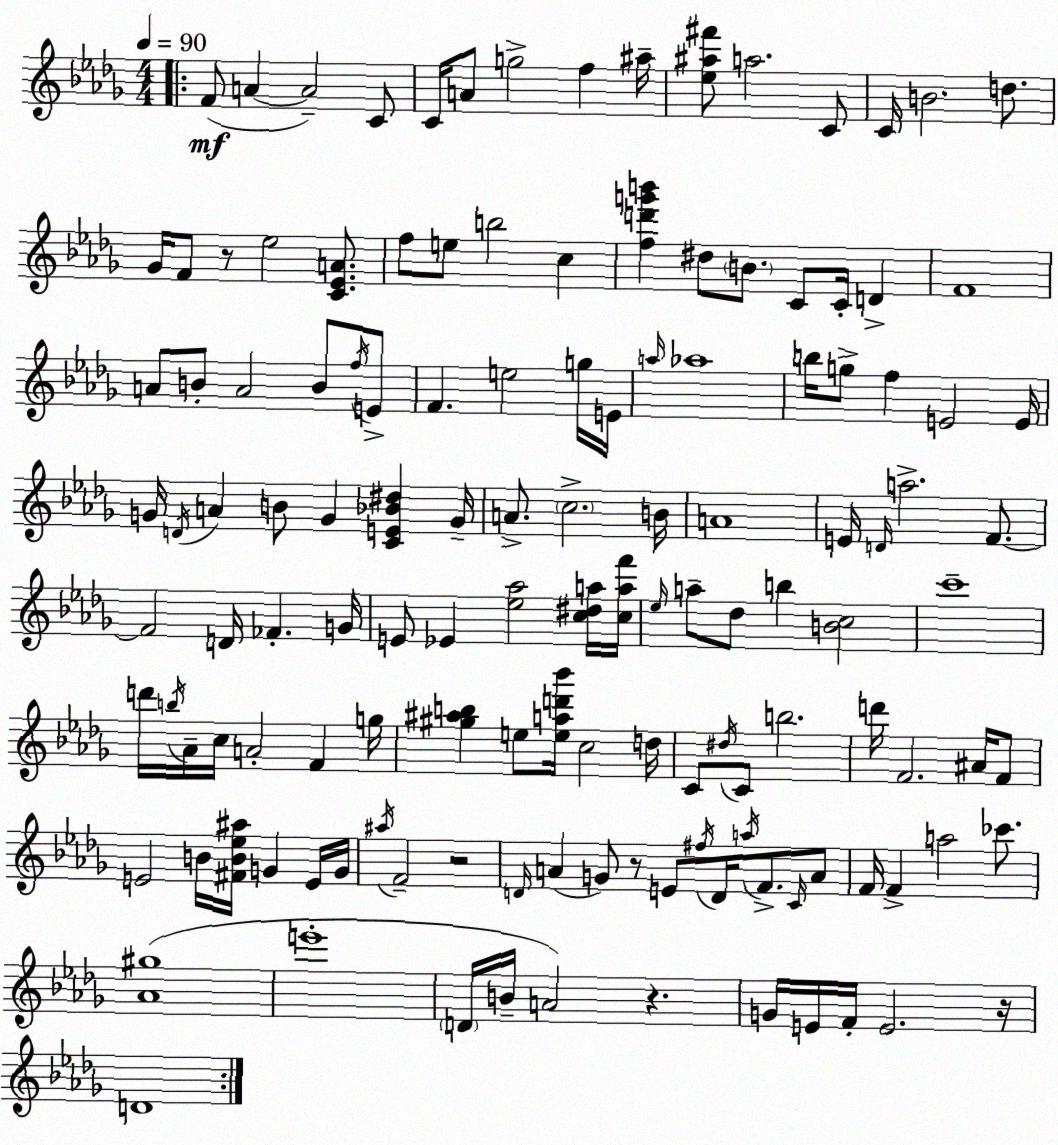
X:1
T:
M:4/4
L:1/8
Q:1/4=90
K:Bbm
|: (!mf!F =A2- !tenuto!=A4) C | C/2 =A !accent!=g4 f2 !tenuto!^a/2 | [e^a^f'] =a6 C | C/2 =B6 =d3/2 |
G/2 F z e4 [CE=A]3/2 | f =e =b4 c2 | [f=d'=g'=b']2 ^d =B3/2 C .C/2 !accent!=D2 | F8 |
=A .=B =A4 =B {/f/2} !accent!=E | F3 =e4 =g/2 =E/2 | {=a/2} _a8 | =b/2 !accent!=g f2 =E4 =E/2 |
=G/2 {/=D/2} =A2 =B =G2 [C=E_B^d]2 !tenuto!=G/2 | !accent!=A3/2 !accent!c6 =B/2 | =A8 | =E/2 {=D/2} !accent!=a6 F3/2- |
F4 =D/2 ._F3 =G/2 | =E _E2 [_ea]4 [c^d=a]/2 [c=af']/2 | {e/2} !tenuto!=a d =b2 [=Bc]4 | !tenuto!c'8 |
=d'/2 {/=b/2} !tenuto!A/2 c/2 .=A4 F2 =g/2 | [^g^a=b]2 =e [=e=a=d'_b']/2 c4 =d/2 | C {/^d/2} C =b6 | =d'/2 F6 ^A/2 F |
=E4 =B/2 [^F=B_e^a]/2 =G2 =E/2 =G/2 | {/^a/2} !tenuto!F4 z4 | {=D/2} (=A2 =G) z =E {/^f/2} =D/2 {/=a/2} !accent!=F3/2 {C/2} =A | F/2 !accent!F2 =a4 _c'3/2 |
([A^g]8 | .=e'8 | =D/2 !tenuto!=B/2 =A4) z3 | =G/2 =E/2 .F/2 =E6 z/2 |
=D8 :|